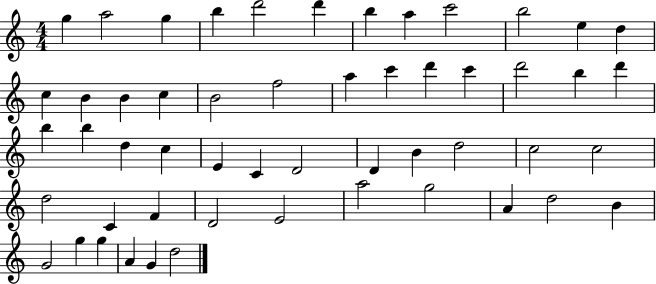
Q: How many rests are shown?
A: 0